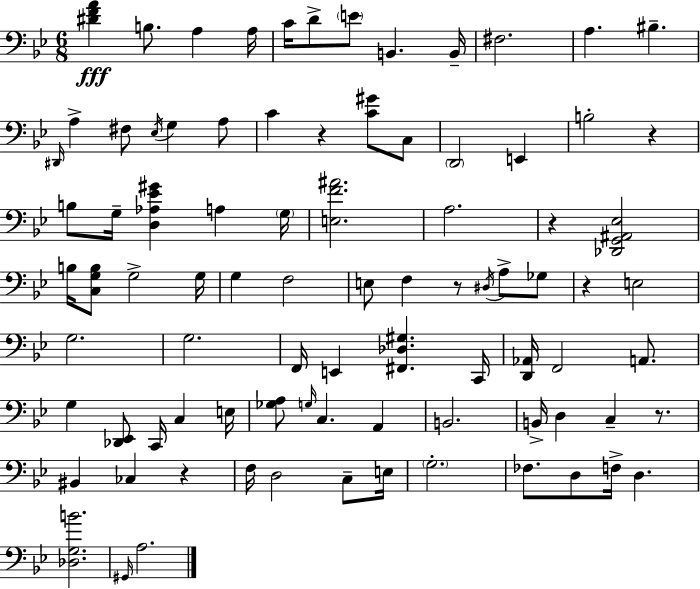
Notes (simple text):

[D#4,F4,A4]/q B3/e. A3/q A3/s C4/s D4/e E4/e B2/q. B2/s F#3/h. A3/q. B#3/q. {D#2/s} A3/q F#3/e {Eb3/s} G3/q A3/e C4/q R/q [C4,G#4]/e C3/e D2/h E2/q B3/h R/q B3/e G3/s [D3,Ab3,Eb4,G#4]/q A3/q G3/s [E3,F4,A#4]/h. A3/h. R/q [Db2,G2,A#2,Eb3]/h B3/s [C3,G3,B3]/e G3/h G3/s G3/q F3/h E3/e F3/q R/e {D#3/s} A3/e Gb3/e R/q E3/h G3/h. G3/h. F2/s E2/q [F#2,Db3,G#3]/q. C2/s [D2,Ab2]/s F2/h A2/e. G3/q [Db2,Eb2]/e C2/s C3/q E3/s [Gb3,A3]/e {G3/s} C3/q. A2/q B2/h. B2/s D3/q C3/q R/e. B#2/q Cb3/q R/q F3/s D3/h C3/e E3/s G3/h. Fb3/e. D3/e F3/s D3/q. [Db3,G3,B4]/h. {G#2/s} A3/h.